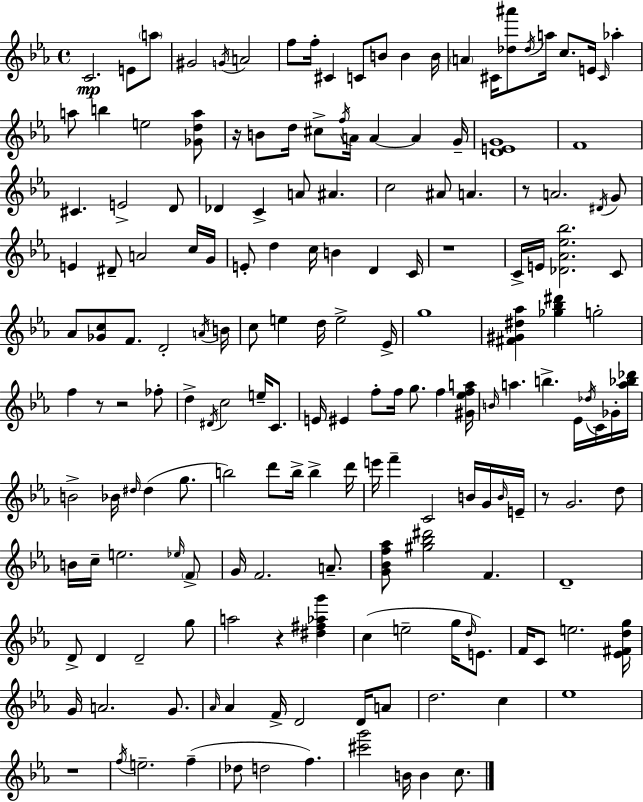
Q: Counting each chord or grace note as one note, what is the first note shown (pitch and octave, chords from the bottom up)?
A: C4